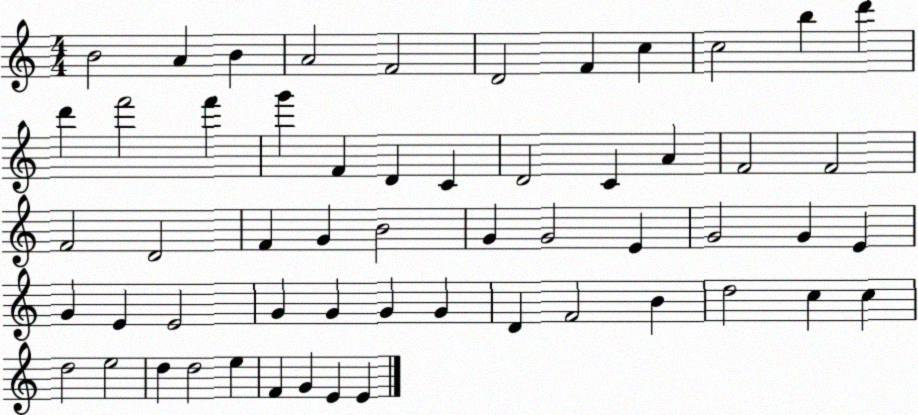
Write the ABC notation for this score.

X:1
T:
M:4/4
L:1/8
K:C
B4 A2 B2 | A4 F4 | D4 F2 c2 | c4 b2 d'2 |
d'2 f'4 f'2 | g'2 F2 D2 C2 | D4 C2 A2 | F4 F4 |
F4 D4 | F2 G2 B4 | G2 G4 E2 | G4 G2 E2 |
G2 E2 E4 | G2 G2 G2 G2 | D2 F4 B2 | d4 c2 c2 |
d4 e4 | d2 d4 e2 | F2 G2 E2 E2 |]